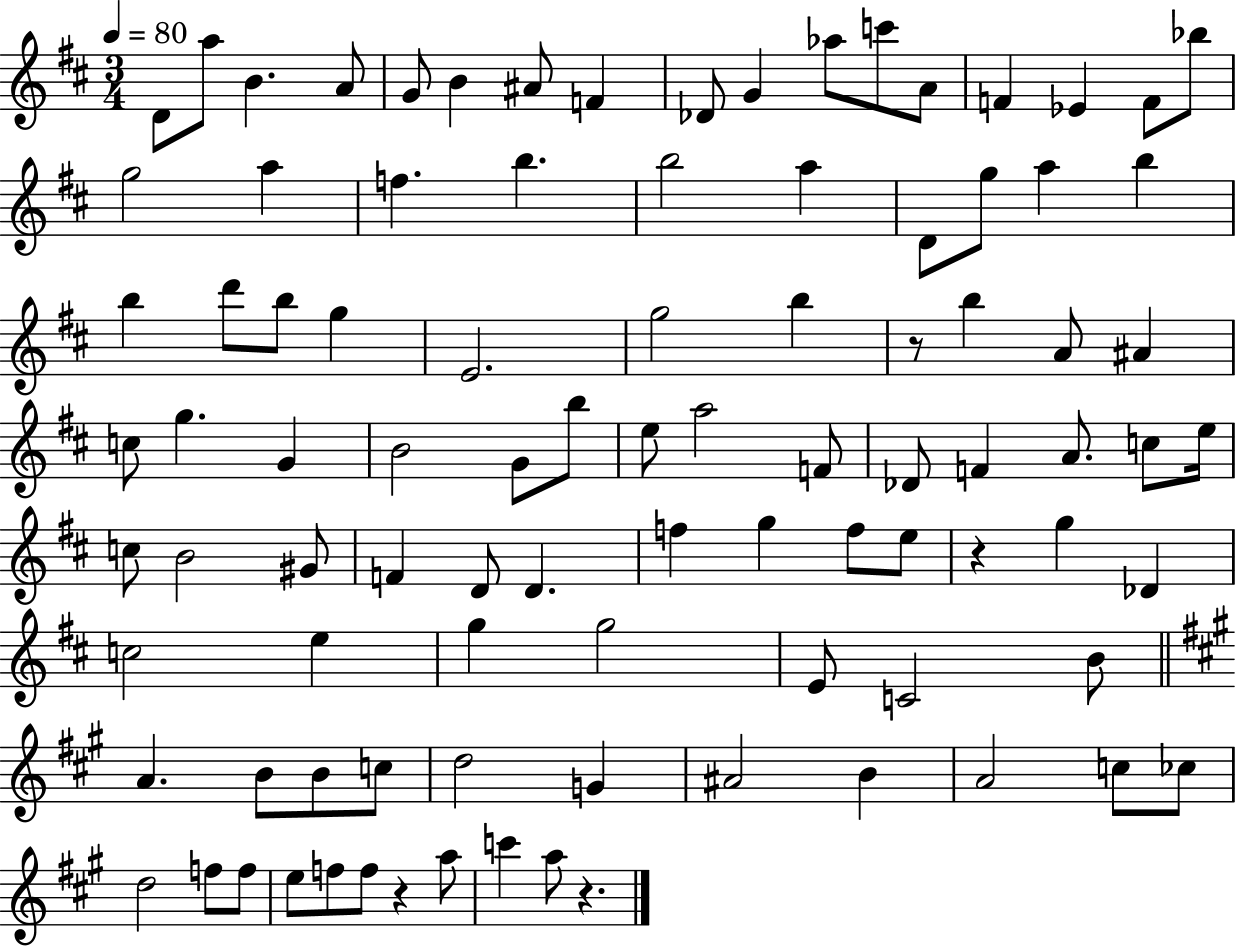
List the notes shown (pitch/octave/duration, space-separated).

D4/e A5/e B4/q. A4/e G4/e B4/q A#4/e F4/q Db4/e G4/q Ab5/e C6/e A4/e F4/q Eb4/q F4/e Bb5/e G5/h A5/q F5/q. B5/q. B5/h A5/q D4/e G5/e A5/q B5/q B5/q D6/e B5/e G5/q E4/h. G5/h B5/q R/e B5/q A4/e A#4/q C5/e G5/q. G4/q B4/h G4/e B5/e E5/e A5/h F4/e Db4/e F4/q A4/e. C5/e E5/s C5/e B4/h G#4/e F4/q D4/e D4/q. F5/q G5/q F5/e E5/e R/q G5/q Db4/q C5/h E5/q G5/q G5/h E4/e C4/h B4/e A4/q. B4/e B4/e C5/e D5/h G4/q A#4/h B4/q A4/h C5/e Cb5/e D5/h F5/e F5/e E5/e F5/e F5/e R/q A5/e C6/q A5/e R/q.